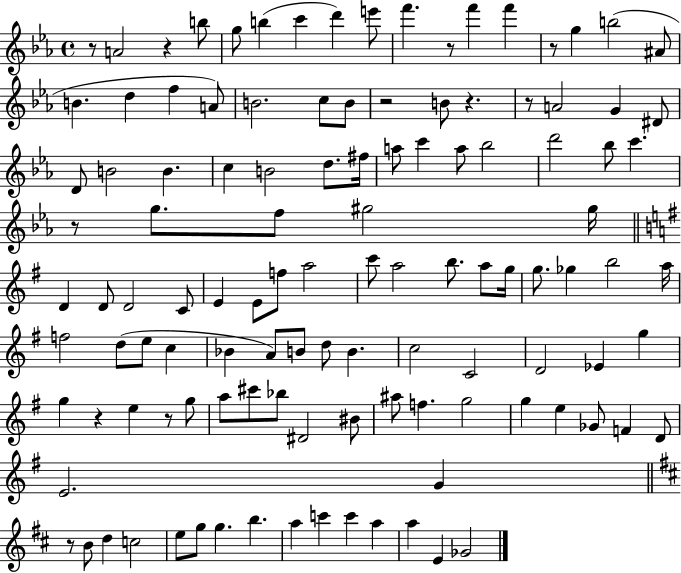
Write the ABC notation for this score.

X:1
T:
M:C
L:1/8
K:Eb
z =A4 z2 =b | g (=b2 c'2 d'2) =e' | f'3 z f'2 f'2 | z g2 (=b4 ^A |
=B3 d2 f2 =A) | =B6 c =B | z4 =B z3 | z =A4 G2 ^D |
D =B4 =B3 | c2 =B4 d3/2 ^f/2 | =a c'2 =a b4 | d'4 b c'3 |
z g3/2 f ^g4 ^g/2 ||
K:G
D2 D D4 C | E2 E =f a4 | c' a4 b3/2 a g/2 | g3/2 _g2 b4 a/2 |
=f4 (d e c2 | _B2 A) =B d =B3 | c4 C4 | D4 _E2 g2 |
g2 z2 e2 z g | a ^c' _b ^D4 ^B | ^a =f3 g4 | g2 e2 _G =F2 D |
E6 G2 ||
K:Bm
z B d2 =c4 | e g g3 b3 | a2 =c'2 =c'2 a2 | a2 E2 _G4 |]